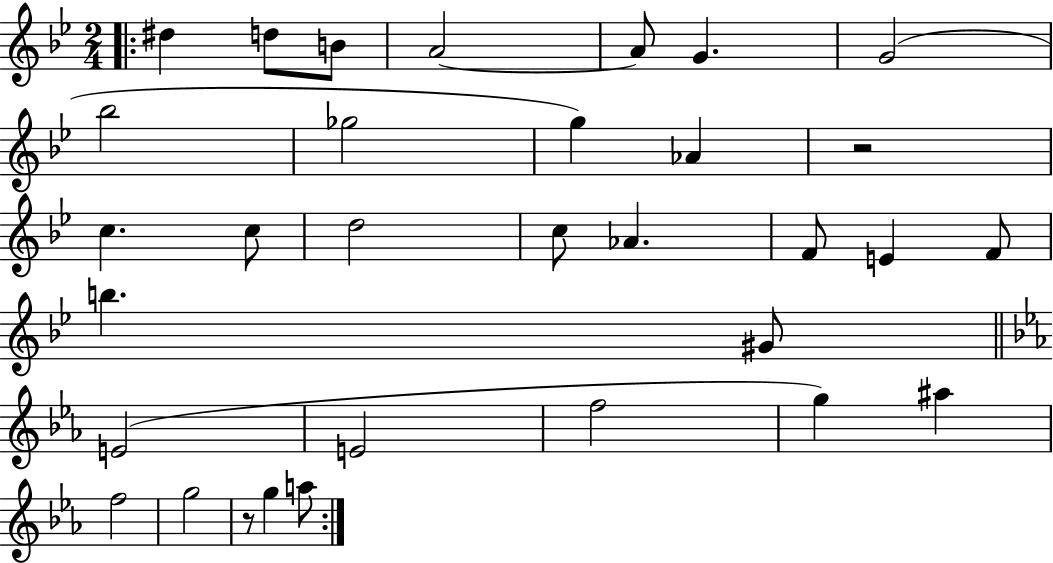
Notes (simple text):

D#5/q D5/e B4/e A4/h A4/e G4/q. G4/h Bb5/h Gb5/h G5/q Ab4/q R/h C5/q. C5/e D5/h C5/e Ab4/q. F4/e E4/q F4/e B5/q. G#4/e E4/h E4/h F5/h G5/q A#5/q F5/h G5/h R/e G5/q A5/e